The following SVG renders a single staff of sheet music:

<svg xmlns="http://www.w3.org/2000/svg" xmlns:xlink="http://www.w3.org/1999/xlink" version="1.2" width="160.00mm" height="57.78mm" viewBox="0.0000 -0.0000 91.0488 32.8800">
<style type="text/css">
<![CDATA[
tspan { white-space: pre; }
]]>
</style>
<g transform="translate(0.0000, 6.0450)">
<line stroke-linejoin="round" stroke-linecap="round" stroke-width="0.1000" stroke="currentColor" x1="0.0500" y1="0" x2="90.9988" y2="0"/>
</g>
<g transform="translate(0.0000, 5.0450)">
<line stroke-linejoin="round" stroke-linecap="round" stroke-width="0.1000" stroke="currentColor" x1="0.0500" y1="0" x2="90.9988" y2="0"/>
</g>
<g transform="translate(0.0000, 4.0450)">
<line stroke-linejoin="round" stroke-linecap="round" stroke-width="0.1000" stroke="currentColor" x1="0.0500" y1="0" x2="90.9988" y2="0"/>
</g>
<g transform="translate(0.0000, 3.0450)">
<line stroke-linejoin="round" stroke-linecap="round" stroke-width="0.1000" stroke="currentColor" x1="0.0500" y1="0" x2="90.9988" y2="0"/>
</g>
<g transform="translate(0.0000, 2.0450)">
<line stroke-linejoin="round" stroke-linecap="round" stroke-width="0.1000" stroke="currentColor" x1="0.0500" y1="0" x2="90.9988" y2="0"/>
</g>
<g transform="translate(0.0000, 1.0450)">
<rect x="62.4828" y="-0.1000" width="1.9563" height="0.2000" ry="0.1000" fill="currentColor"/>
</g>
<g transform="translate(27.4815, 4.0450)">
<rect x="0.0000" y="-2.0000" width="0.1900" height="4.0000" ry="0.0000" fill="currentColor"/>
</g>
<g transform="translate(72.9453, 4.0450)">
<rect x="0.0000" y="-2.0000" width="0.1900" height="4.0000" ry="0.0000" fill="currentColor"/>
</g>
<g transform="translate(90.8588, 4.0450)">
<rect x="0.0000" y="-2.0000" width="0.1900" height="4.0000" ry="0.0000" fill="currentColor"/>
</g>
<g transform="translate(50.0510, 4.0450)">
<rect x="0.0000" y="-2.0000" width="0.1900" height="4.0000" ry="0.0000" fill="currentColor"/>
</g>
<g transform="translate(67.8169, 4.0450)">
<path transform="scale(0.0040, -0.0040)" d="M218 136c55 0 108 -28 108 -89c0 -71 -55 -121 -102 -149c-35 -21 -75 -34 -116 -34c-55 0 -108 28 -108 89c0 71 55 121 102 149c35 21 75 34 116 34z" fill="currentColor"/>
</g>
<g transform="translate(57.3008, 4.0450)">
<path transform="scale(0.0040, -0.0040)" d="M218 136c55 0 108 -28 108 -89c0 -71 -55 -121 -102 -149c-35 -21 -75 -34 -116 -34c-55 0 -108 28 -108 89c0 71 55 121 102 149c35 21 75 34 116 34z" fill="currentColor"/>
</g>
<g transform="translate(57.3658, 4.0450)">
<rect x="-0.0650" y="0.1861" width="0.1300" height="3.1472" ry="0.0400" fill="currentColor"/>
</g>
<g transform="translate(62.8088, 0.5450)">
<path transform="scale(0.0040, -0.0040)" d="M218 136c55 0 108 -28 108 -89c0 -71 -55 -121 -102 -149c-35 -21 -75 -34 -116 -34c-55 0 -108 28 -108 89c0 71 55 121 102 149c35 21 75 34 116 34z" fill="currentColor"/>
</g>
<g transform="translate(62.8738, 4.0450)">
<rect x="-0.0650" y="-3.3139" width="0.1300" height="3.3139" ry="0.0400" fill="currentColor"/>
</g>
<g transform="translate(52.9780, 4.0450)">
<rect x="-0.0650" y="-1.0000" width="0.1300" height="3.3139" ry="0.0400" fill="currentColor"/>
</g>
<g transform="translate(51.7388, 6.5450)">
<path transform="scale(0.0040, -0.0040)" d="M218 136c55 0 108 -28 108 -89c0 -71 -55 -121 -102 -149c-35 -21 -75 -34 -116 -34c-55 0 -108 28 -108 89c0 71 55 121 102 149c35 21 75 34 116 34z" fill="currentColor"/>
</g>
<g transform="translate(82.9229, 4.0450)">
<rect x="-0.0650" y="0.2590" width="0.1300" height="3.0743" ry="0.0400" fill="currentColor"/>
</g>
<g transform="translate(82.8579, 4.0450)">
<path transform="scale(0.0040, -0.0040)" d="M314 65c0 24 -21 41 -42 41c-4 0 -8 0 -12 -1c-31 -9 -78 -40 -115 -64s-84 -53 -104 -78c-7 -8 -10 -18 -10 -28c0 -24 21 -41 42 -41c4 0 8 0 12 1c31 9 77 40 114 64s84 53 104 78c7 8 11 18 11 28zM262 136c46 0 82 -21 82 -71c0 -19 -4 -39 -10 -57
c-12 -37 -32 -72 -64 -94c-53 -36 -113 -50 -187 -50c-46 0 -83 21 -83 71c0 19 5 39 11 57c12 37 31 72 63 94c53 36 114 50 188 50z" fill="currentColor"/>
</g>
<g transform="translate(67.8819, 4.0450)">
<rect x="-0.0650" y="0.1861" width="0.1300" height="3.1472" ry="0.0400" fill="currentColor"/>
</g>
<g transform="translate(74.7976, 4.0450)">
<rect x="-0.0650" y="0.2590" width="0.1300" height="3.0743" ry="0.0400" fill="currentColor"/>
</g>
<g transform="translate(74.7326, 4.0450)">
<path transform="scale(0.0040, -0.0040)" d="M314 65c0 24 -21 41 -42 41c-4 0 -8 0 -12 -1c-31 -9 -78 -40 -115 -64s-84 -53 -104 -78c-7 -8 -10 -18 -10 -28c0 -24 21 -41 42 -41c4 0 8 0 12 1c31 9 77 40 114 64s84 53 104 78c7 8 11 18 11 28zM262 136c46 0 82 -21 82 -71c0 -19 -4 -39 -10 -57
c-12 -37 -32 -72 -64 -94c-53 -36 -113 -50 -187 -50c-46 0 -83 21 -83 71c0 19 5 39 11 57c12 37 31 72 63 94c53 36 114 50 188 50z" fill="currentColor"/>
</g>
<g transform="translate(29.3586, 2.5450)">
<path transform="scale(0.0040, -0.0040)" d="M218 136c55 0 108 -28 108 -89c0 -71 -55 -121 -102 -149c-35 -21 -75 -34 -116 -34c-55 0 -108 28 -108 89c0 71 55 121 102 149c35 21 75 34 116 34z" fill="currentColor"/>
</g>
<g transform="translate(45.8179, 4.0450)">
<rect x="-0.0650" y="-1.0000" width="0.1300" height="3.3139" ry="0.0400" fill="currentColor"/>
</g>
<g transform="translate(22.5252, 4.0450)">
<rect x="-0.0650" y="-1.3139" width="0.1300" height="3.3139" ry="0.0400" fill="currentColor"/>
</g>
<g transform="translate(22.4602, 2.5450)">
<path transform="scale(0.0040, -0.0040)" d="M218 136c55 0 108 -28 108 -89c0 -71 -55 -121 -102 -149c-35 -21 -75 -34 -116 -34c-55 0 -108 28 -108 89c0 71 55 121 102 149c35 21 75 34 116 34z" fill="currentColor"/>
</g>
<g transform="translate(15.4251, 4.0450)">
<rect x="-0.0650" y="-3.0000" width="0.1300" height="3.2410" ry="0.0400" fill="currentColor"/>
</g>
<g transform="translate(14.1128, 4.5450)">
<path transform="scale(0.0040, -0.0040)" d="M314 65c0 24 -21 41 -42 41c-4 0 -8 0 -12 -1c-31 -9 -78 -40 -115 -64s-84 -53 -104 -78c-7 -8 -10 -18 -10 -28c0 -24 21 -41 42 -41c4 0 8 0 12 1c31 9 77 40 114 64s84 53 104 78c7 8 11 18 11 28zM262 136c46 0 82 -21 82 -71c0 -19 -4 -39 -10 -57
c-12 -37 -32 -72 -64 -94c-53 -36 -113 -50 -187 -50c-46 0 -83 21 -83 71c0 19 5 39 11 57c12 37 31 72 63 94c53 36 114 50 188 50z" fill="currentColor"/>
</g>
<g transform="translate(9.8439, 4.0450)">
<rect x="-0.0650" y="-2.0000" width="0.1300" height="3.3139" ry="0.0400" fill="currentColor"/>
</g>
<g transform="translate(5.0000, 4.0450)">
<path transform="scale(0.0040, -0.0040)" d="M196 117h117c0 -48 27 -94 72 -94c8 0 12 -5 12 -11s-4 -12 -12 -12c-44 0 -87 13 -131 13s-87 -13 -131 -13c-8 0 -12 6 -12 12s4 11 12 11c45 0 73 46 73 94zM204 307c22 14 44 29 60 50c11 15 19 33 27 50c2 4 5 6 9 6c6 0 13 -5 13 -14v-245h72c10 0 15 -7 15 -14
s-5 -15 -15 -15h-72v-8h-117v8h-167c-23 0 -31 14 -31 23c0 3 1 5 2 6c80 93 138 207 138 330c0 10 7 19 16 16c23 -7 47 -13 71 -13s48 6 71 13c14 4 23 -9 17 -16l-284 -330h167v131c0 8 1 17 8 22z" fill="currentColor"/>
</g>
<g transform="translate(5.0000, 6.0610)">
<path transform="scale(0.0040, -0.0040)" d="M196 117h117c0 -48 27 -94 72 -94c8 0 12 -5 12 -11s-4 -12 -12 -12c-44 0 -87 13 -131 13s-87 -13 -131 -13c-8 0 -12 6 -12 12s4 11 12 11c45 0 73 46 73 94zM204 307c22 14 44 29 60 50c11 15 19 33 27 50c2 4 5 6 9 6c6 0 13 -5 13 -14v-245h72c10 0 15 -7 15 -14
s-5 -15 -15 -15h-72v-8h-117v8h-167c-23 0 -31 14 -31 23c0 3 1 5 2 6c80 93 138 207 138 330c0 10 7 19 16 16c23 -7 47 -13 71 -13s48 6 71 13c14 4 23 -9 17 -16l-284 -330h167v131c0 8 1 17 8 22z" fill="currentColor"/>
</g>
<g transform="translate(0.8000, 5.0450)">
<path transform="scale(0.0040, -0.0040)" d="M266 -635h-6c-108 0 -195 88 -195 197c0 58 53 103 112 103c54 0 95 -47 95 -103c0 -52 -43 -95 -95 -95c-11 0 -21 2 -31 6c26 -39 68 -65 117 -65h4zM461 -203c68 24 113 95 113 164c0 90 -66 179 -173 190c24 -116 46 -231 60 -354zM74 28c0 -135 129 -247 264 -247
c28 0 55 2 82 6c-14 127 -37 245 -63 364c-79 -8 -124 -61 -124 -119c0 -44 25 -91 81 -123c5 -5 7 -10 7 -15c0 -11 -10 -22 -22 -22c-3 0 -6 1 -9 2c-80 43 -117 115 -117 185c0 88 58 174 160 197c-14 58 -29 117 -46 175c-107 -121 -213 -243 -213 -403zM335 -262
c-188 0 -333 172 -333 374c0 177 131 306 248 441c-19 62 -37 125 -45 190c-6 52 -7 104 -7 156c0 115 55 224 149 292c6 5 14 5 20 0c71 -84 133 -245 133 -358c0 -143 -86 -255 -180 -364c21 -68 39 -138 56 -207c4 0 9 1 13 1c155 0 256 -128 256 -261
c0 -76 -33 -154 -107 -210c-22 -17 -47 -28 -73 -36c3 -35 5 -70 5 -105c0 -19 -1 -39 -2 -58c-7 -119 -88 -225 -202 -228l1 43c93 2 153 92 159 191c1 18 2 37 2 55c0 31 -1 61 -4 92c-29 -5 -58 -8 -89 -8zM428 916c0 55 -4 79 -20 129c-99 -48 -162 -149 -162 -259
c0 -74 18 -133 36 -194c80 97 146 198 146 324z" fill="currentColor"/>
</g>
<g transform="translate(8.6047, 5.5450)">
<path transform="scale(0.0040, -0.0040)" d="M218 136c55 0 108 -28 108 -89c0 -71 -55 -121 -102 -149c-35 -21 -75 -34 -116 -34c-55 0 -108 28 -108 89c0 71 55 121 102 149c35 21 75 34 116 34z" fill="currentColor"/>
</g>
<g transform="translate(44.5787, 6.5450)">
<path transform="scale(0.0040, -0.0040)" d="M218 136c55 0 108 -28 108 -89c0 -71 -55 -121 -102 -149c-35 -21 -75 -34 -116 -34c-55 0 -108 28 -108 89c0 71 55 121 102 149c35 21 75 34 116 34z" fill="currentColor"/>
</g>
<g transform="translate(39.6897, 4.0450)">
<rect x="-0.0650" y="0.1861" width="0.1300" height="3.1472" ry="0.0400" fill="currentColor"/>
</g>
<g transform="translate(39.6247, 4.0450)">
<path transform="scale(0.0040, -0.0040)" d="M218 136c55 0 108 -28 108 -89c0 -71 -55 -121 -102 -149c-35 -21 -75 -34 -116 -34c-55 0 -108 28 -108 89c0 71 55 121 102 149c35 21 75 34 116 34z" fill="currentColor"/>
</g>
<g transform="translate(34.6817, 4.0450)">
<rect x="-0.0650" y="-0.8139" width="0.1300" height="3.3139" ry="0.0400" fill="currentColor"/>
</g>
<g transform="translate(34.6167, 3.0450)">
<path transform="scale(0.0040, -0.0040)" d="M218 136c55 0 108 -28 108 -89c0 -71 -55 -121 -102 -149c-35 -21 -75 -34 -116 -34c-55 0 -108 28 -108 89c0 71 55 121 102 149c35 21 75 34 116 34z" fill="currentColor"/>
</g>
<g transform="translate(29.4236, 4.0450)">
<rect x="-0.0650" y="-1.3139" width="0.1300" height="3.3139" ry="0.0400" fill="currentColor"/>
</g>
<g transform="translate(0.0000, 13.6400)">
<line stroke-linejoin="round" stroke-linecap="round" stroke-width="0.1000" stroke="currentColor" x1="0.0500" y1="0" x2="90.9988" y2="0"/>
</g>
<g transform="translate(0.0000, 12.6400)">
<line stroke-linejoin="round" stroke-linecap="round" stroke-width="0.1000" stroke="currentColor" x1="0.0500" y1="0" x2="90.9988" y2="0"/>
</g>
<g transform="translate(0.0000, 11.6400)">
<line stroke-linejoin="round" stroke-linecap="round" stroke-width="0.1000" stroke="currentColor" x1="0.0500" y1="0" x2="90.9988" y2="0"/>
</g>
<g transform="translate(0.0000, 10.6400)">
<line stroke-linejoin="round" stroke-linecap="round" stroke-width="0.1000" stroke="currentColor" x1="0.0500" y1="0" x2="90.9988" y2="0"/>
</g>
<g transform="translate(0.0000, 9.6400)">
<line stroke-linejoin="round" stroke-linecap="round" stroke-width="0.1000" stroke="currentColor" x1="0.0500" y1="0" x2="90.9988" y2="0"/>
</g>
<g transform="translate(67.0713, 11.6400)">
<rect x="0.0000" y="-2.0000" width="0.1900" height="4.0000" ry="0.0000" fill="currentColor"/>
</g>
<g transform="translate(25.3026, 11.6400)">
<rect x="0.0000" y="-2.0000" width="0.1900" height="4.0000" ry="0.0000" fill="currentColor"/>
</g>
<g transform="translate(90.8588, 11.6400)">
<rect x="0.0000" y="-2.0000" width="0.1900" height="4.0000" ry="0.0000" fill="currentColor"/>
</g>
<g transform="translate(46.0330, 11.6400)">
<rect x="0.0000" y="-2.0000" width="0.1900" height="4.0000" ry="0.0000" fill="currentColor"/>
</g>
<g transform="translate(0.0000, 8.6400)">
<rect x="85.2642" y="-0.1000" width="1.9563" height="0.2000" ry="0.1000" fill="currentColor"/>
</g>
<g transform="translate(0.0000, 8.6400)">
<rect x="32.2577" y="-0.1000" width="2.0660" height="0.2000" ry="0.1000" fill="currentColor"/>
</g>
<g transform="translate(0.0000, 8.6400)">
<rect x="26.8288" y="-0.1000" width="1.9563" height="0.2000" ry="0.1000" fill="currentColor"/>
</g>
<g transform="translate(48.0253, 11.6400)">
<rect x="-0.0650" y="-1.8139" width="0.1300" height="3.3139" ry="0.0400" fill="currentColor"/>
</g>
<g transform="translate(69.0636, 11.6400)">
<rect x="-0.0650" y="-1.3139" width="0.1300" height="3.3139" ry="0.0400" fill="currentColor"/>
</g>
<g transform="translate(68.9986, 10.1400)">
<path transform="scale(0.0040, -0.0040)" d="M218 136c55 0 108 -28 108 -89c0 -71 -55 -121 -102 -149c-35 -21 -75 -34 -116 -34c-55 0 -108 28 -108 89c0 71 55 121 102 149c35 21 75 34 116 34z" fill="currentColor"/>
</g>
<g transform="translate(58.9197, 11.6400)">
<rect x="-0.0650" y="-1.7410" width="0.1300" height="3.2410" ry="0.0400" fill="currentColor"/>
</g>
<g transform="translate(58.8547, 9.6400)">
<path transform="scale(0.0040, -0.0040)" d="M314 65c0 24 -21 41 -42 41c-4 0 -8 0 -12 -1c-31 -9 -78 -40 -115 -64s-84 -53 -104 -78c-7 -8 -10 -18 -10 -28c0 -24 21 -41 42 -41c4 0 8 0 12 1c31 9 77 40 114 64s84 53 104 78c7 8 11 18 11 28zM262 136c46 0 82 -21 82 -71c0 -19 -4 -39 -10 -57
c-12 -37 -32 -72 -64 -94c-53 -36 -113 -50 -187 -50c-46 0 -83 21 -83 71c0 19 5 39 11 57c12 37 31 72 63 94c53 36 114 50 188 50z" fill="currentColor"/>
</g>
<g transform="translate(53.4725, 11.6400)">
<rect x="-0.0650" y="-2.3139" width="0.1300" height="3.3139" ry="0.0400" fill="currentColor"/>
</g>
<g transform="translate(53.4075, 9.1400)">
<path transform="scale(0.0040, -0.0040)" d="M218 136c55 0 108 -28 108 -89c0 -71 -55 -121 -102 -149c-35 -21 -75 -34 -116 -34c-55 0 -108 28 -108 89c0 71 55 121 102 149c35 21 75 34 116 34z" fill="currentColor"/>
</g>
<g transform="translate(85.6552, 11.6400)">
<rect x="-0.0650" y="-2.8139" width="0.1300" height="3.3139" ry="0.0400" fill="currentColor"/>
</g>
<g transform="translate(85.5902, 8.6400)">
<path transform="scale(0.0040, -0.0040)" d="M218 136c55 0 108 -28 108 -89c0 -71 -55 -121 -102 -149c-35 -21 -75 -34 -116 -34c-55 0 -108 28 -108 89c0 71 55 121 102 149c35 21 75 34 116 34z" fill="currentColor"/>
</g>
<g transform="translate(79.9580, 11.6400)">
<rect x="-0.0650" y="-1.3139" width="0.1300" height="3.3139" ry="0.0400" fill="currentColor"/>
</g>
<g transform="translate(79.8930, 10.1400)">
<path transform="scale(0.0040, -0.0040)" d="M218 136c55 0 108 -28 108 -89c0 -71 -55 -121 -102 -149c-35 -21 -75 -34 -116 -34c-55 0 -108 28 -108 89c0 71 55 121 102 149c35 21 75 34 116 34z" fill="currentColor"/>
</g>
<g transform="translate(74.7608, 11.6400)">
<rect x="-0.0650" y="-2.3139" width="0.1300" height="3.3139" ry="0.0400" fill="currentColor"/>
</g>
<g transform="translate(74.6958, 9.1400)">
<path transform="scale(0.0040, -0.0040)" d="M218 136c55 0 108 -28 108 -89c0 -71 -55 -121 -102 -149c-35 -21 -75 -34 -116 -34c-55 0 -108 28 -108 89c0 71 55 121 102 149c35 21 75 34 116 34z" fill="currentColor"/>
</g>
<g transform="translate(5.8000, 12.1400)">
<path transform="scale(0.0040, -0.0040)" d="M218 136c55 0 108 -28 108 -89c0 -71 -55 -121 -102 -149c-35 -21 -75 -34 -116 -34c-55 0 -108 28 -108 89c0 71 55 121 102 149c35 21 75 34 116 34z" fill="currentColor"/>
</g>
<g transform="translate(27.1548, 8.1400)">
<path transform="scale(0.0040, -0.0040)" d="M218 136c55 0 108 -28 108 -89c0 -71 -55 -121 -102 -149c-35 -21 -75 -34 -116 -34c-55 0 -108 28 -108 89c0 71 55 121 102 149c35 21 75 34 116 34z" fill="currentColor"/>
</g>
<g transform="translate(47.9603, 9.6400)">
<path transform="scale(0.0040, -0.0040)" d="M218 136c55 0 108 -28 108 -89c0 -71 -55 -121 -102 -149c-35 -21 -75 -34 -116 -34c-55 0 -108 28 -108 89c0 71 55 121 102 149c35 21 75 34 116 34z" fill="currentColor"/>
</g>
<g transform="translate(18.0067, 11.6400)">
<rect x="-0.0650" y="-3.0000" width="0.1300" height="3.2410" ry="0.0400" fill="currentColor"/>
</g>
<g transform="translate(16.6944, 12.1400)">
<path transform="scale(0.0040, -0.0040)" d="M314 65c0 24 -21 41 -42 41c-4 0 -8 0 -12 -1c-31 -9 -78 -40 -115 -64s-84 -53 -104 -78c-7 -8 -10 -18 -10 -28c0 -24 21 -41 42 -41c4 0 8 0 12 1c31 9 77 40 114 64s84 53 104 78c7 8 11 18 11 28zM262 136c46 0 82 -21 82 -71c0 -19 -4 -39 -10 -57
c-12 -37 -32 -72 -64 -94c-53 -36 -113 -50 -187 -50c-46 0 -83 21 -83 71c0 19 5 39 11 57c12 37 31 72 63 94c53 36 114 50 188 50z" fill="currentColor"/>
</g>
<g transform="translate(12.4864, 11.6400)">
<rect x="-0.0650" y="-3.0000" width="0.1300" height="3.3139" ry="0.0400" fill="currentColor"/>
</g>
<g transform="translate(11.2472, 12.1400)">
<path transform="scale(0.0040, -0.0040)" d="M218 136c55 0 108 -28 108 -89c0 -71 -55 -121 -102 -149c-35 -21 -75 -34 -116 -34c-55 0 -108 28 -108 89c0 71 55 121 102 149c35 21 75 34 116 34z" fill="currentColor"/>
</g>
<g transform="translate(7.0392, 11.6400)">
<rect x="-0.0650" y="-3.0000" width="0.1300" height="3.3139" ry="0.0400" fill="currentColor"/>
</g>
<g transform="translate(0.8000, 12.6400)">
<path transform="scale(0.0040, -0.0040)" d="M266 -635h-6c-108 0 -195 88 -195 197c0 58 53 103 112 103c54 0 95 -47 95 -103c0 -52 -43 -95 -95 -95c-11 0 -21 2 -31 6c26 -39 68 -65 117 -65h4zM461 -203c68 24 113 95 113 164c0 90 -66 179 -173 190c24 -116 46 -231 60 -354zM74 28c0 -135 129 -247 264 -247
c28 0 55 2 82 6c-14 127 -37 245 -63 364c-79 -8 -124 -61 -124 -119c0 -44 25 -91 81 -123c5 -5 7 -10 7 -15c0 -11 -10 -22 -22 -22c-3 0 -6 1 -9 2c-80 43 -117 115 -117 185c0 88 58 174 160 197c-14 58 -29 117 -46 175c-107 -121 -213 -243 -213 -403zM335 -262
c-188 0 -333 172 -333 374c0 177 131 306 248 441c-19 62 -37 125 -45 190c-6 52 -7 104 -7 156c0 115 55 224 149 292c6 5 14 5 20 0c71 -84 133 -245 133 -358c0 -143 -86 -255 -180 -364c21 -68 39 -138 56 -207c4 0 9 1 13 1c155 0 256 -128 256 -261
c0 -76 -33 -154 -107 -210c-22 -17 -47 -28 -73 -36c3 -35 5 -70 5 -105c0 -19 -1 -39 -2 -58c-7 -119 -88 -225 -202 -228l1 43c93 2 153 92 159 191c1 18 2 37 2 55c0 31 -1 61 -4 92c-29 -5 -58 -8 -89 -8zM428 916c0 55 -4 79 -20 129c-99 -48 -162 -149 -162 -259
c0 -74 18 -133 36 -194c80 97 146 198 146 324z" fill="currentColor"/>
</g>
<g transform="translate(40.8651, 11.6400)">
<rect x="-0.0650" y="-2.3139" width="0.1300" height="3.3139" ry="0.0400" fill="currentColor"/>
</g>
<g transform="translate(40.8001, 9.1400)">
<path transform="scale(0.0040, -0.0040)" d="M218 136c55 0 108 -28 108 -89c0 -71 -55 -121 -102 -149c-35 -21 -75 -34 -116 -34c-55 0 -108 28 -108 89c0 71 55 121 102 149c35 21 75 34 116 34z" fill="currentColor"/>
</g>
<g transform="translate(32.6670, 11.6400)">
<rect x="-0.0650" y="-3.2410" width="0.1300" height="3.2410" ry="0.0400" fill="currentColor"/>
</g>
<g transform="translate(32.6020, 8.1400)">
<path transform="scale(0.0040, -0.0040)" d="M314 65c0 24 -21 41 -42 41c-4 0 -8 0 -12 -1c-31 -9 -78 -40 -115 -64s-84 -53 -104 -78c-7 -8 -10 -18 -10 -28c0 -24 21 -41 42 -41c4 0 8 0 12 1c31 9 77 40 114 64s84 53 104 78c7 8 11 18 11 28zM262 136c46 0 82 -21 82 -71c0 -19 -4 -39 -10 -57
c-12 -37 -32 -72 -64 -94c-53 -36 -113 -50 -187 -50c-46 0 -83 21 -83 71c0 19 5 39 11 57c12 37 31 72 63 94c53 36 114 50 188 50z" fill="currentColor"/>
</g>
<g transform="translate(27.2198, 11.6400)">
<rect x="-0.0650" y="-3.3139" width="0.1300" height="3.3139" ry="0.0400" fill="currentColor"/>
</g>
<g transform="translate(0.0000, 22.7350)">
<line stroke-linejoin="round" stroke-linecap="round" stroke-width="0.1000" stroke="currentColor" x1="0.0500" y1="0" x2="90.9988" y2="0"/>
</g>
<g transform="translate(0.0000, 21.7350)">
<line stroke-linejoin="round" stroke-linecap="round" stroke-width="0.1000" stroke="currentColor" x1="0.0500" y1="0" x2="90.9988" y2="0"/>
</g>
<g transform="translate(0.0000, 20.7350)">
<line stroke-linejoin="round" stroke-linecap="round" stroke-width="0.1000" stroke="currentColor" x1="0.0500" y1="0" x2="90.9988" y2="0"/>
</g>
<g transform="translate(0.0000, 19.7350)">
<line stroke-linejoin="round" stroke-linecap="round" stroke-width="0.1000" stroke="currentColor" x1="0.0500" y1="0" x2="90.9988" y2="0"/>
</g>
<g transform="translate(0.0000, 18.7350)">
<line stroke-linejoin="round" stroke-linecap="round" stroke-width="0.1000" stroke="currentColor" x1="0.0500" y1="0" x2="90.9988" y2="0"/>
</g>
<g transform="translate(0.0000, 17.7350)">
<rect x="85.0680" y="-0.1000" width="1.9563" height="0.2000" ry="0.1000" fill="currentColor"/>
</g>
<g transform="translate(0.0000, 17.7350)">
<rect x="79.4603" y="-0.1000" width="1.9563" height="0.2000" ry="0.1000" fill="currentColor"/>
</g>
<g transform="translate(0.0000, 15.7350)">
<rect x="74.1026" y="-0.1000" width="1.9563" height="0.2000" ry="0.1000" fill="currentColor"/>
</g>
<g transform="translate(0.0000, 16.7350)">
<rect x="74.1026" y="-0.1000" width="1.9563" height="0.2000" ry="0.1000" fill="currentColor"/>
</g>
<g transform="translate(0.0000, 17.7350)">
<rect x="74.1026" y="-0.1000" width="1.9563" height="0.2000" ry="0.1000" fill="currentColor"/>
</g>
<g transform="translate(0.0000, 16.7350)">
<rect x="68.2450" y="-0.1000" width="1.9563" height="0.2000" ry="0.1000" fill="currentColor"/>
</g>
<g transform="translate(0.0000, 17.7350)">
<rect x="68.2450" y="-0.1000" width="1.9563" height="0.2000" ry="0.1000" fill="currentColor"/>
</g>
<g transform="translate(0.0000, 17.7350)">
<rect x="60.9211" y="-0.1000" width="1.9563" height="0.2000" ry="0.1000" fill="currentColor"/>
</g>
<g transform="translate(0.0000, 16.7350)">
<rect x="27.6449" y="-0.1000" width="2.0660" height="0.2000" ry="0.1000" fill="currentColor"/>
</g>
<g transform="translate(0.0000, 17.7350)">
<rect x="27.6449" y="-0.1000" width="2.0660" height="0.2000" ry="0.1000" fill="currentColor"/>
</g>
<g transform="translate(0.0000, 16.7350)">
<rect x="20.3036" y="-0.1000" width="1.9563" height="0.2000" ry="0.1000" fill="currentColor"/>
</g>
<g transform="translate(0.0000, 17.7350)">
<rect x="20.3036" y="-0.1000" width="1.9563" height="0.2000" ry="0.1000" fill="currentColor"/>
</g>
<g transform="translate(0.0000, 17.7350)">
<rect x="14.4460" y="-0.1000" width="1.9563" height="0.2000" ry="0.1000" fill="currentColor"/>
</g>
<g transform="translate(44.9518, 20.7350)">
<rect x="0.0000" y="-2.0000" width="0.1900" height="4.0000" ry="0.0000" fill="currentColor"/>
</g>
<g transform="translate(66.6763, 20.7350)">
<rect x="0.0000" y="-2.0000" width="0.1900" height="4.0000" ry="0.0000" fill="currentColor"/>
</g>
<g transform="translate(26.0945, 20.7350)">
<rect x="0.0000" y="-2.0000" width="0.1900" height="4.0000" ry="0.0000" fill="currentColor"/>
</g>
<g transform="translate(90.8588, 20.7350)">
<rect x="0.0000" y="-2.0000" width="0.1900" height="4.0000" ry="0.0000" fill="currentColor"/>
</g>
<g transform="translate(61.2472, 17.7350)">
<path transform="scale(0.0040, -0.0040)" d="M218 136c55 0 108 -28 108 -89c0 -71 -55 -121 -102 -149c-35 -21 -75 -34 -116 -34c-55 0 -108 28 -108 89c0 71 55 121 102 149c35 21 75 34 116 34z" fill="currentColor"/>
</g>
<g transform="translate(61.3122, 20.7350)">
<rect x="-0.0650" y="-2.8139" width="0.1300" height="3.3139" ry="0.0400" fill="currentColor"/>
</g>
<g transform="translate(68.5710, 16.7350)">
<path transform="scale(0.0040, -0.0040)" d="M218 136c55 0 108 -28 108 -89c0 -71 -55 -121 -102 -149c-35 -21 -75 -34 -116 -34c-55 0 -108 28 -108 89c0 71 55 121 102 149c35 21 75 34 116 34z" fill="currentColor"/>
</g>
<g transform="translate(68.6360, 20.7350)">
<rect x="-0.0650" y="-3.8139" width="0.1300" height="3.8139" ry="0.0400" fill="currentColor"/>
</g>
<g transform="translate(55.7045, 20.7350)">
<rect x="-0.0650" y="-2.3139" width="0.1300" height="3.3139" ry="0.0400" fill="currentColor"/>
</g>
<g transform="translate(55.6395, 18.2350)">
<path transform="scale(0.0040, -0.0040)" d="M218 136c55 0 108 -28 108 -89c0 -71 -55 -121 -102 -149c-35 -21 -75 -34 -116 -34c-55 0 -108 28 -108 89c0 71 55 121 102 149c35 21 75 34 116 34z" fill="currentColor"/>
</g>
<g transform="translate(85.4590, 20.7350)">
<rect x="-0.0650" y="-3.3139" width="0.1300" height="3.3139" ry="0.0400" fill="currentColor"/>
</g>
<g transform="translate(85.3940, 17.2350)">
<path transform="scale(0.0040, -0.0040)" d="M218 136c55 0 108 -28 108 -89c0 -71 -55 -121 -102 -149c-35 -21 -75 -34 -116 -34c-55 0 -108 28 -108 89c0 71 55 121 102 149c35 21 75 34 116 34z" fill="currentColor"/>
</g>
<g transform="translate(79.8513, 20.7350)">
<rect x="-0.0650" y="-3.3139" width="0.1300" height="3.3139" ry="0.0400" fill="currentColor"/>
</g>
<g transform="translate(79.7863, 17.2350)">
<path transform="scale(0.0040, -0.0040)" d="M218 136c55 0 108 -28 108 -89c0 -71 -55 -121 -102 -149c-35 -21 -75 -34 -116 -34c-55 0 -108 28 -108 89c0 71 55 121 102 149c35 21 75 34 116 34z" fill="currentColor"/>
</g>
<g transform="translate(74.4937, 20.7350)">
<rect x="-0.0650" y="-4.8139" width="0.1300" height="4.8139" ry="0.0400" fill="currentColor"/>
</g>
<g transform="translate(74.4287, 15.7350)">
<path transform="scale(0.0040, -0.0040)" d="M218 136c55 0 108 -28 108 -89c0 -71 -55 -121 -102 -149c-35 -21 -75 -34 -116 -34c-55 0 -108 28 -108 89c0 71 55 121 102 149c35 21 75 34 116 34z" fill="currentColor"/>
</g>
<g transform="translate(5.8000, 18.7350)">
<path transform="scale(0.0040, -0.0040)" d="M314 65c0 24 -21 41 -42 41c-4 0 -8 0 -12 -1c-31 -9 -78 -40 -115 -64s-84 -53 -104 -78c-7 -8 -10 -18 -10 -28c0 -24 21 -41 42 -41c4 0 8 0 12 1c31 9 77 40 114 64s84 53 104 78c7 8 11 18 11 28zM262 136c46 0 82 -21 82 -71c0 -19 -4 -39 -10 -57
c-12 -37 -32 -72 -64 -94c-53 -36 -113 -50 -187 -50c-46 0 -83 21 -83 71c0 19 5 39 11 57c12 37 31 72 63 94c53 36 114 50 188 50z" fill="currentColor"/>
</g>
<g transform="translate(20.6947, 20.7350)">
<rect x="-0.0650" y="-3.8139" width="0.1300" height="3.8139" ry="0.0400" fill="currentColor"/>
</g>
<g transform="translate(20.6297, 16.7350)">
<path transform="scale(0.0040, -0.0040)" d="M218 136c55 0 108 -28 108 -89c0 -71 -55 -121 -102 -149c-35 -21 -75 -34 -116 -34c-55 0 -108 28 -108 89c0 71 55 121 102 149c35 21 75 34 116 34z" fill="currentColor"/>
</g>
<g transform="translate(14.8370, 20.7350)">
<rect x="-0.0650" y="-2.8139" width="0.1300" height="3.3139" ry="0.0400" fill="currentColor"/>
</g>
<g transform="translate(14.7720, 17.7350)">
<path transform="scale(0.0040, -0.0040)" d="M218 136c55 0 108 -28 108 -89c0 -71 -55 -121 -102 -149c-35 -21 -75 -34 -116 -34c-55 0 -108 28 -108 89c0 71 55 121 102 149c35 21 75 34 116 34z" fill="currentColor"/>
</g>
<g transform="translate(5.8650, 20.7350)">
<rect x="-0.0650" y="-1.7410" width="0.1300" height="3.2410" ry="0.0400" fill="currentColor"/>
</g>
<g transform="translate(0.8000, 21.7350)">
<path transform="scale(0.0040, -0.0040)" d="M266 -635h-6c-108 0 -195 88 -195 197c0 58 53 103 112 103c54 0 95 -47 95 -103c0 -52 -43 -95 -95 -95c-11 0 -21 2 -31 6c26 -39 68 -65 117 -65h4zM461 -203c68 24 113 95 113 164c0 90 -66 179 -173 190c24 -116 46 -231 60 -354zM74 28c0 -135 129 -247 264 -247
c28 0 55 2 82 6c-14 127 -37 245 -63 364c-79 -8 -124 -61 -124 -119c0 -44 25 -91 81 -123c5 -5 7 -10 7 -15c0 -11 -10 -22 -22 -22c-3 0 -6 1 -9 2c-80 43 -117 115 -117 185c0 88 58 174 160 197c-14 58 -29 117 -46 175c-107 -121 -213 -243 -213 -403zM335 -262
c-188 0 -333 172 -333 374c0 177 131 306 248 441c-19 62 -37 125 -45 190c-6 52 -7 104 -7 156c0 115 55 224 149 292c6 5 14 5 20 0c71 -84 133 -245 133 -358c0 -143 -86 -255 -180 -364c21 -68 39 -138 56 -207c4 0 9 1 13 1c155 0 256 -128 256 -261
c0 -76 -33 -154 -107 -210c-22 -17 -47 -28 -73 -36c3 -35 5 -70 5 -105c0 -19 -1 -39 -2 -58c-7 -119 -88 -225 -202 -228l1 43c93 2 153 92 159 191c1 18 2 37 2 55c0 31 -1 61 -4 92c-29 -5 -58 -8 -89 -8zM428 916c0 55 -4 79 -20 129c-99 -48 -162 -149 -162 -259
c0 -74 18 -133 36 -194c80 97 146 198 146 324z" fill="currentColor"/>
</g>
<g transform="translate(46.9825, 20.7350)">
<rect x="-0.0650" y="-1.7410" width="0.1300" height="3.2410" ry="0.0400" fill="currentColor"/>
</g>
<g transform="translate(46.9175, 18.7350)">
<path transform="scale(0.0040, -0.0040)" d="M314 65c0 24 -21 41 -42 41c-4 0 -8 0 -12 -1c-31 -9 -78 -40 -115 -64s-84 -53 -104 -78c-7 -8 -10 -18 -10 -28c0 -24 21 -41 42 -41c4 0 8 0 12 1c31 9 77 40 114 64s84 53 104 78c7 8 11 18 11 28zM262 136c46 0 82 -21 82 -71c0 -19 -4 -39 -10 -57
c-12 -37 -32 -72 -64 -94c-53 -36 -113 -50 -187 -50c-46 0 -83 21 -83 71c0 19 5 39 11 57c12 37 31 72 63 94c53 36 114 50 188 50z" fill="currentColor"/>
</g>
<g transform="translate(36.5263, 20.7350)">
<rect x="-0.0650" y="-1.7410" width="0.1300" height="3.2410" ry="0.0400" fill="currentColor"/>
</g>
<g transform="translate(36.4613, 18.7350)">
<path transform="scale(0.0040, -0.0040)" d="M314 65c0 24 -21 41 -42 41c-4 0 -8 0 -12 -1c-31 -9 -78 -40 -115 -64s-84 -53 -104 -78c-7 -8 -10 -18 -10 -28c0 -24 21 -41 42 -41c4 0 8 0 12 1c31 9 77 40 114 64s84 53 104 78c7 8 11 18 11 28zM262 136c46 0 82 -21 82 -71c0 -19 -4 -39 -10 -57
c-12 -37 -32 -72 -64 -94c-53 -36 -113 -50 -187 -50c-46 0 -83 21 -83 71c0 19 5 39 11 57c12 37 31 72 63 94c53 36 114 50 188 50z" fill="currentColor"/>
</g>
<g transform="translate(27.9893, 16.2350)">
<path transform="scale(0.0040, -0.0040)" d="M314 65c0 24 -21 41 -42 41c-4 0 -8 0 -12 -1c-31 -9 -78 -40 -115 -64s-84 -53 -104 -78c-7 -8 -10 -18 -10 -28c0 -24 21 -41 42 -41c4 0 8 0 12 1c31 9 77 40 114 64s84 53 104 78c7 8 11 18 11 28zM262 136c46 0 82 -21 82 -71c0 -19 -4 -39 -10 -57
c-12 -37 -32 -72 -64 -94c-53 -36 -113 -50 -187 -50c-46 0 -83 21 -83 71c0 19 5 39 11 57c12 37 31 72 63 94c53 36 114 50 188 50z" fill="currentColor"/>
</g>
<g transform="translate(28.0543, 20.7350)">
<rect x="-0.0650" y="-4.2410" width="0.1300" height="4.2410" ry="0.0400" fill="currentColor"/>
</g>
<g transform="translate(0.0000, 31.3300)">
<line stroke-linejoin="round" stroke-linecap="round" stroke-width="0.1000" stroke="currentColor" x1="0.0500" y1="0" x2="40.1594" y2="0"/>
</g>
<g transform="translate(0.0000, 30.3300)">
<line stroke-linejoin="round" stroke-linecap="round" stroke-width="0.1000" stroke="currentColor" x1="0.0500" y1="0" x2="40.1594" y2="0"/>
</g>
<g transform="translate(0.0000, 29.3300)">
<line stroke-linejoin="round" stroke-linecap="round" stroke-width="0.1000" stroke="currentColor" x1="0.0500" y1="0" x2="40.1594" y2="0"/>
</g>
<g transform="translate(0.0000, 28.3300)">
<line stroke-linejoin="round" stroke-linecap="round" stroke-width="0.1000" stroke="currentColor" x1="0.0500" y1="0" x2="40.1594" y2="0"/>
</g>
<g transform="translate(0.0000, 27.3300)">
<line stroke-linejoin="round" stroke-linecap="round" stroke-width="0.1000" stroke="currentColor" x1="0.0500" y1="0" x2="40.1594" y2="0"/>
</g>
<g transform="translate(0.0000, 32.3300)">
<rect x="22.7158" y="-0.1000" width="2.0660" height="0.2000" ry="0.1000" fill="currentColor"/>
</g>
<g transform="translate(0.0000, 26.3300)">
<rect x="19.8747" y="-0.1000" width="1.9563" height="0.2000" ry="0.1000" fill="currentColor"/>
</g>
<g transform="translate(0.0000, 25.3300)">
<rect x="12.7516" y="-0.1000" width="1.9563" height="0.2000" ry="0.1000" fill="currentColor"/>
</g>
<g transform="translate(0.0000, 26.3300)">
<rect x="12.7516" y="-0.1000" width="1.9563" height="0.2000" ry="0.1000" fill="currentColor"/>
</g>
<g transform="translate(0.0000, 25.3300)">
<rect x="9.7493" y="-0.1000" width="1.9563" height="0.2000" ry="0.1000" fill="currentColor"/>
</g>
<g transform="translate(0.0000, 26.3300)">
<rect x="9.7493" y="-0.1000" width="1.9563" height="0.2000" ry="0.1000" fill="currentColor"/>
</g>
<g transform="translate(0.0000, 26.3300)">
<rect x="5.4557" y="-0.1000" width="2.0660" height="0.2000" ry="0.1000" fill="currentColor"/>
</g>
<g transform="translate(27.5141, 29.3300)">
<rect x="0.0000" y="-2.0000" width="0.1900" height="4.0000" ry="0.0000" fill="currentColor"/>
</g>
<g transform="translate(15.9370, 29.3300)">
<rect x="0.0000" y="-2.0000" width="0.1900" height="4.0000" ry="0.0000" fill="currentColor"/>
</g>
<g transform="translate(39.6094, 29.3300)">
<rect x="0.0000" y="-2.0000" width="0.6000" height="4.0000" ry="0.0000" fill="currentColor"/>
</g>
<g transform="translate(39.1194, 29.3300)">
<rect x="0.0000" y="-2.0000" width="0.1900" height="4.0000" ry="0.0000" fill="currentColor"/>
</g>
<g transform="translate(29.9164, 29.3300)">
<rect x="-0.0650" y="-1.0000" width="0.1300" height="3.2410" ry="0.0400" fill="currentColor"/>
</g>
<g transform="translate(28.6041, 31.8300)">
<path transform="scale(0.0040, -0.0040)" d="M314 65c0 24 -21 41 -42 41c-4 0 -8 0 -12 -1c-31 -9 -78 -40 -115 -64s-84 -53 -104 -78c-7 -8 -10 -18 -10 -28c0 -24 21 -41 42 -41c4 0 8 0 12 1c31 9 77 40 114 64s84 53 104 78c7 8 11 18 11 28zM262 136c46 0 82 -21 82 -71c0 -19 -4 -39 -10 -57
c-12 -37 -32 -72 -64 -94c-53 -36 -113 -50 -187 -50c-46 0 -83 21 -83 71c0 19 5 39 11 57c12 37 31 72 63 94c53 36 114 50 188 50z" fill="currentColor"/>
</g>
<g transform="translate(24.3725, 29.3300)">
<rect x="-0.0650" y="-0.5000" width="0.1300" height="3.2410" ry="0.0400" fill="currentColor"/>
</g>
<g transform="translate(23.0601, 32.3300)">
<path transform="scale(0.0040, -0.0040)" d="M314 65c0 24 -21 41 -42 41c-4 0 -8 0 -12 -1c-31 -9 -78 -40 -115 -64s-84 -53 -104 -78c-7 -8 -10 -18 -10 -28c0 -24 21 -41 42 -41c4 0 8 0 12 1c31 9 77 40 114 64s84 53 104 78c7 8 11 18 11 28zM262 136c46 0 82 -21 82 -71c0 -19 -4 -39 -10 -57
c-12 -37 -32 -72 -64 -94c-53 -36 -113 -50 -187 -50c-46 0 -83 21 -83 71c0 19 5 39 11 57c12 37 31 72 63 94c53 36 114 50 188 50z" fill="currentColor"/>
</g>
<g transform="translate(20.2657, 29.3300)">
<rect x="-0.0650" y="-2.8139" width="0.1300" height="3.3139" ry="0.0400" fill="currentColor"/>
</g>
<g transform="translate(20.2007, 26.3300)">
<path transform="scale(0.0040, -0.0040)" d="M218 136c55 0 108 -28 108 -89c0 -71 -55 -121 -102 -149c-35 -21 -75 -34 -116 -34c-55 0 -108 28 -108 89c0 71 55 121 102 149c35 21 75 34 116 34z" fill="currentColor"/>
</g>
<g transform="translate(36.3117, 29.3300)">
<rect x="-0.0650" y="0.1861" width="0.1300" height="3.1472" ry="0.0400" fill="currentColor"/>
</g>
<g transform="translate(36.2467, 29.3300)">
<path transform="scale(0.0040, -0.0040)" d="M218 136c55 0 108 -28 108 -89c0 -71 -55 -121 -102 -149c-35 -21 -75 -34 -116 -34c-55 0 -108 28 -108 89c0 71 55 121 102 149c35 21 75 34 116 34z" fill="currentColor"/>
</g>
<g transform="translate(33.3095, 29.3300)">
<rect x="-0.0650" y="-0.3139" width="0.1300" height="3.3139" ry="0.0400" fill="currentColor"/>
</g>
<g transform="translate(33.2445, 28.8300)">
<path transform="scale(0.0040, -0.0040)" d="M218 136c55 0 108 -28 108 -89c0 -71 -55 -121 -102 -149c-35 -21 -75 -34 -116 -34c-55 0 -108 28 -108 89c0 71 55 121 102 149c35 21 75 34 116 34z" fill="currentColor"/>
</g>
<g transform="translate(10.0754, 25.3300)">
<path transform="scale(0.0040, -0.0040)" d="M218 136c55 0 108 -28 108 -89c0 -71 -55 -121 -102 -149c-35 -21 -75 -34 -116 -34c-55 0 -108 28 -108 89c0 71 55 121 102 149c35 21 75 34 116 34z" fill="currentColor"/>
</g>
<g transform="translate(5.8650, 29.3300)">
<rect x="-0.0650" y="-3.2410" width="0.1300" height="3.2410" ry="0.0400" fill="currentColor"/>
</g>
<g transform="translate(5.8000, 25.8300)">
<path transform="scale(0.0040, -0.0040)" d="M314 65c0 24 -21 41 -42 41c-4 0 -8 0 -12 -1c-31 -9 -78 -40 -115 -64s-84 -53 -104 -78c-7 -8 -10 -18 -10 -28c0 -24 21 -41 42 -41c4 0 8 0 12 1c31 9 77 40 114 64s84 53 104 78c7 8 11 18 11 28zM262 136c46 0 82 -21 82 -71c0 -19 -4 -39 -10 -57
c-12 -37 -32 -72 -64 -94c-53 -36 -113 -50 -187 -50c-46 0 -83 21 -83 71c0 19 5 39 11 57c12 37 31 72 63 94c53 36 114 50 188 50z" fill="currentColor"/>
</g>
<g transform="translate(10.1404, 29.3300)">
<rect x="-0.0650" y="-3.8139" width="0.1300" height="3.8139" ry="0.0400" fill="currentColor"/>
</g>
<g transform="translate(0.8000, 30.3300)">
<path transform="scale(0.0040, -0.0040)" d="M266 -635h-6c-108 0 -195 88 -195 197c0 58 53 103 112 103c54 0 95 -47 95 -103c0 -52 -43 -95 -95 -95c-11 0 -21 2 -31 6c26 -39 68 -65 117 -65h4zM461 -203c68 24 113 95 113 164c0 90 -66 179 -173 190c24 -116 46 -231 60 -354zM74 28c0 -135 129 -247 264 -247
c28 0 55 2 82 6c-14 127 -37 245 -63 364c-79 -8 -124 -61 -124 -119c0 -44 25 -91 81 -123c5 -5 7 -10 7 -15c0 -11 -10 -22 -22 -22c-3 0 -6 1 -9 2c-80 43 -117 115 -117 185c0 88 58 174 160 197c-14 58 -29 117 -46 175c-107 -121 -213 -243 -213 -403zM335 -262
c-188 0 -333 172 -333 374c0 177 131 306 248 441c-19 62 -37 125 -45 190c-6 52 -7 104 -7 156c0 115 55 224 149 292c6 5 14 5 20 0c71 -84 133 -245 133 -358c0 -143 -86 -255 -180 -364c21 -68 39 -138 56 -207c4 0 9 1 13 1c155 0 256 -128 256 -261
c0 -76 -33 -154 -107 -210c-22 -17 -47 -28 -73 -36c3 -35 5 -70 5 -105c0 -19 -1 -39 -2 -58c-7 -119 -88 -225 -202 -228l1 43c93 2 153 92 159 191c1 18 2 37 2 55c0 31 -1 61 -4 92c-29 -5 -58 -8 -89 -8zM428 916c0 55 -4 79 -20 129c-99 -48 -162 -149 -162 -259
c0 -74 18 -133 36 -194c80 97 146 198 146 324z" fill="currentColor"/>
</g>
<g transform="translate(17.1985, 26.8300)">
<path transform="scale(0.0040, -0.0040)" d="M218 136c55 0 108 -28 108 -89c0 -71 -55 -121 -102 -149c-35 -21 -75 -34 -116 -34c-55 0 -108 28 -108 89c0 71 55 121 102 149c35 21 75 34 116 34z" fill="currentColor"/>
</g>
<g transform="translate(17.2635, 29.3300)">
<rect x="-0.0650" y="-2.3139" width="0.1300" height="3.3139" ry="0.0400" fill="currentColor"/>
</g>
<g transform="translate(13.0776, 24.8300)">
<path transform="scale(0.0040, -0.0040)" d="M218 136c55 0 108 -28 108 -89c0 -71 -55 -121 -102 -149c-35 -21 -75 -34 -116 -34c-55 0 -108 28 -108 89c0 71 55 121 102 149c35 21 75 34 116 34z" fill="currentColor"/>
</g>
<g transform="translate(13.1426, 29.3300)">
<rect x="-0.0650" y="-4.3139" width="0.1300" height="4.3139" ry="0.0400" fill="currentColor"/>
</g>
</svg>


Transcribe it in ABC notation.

X:1
T:
M:4/4
L:1/8
K:C
F2 A4 e2 | e2 d2 B2 D2 | D2 B2 b2 B2 | B4 B4 |
A2 A2 A4 | b2 b4 g2 | f2 g2 f4 | e2 g2 e2 a2 |
f4 a2 c'2 | d'4 f4 | f4 g2 a2 | c'2 e'2 b2 b2 |
b4 c'2 d'2 | g2 a2 C4 | D4 c2 B2 |]